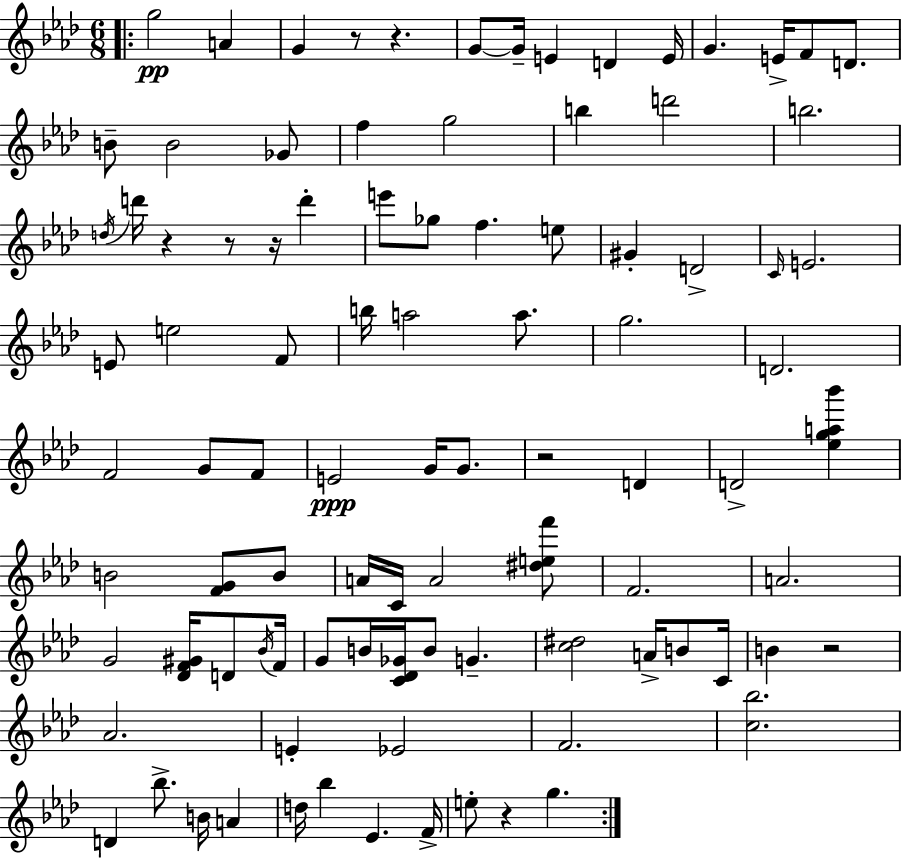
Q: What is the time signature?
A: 6/8